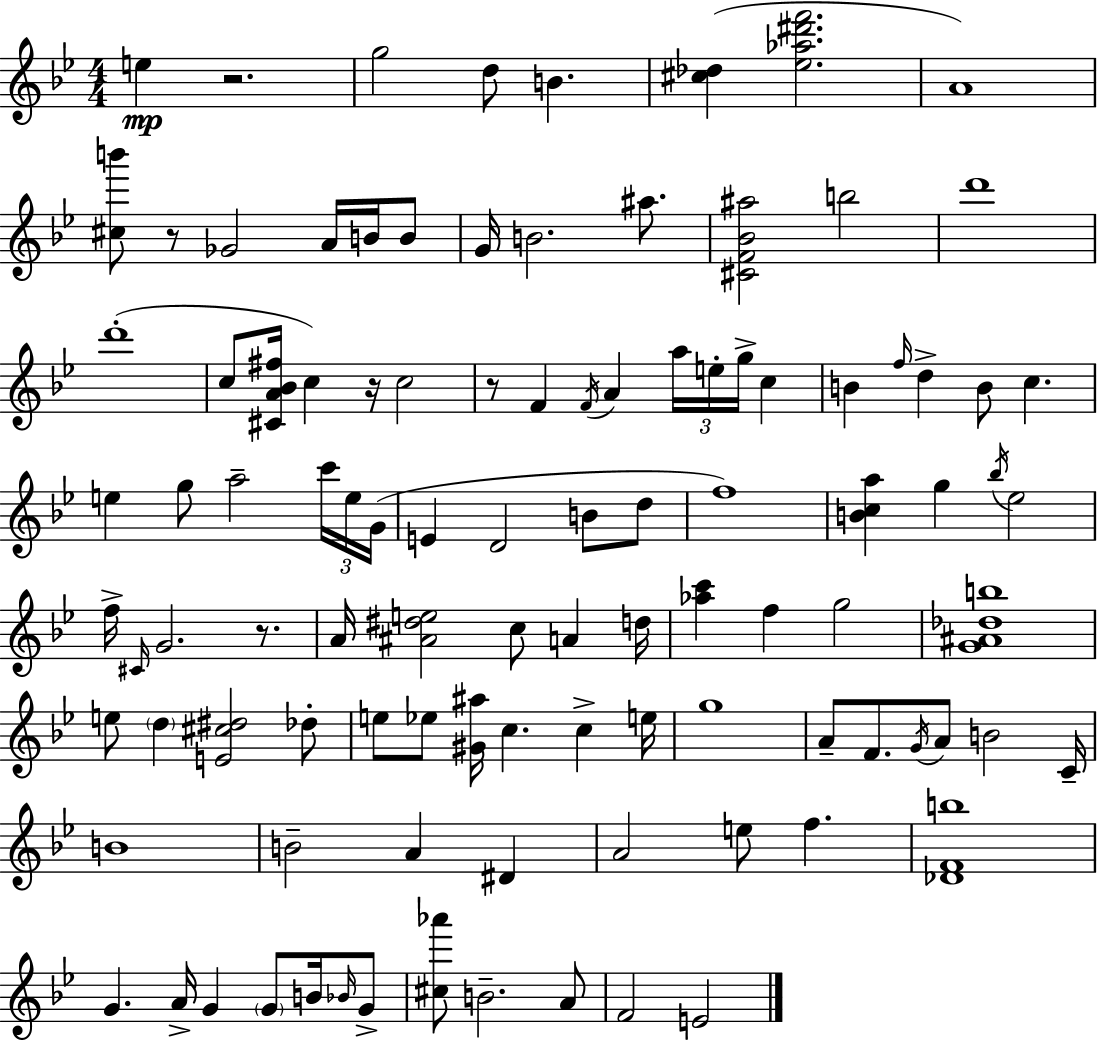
X:1
T:
M:4/4
L:1/8
K:Gm
!mp!=e2 z6 | g4 d =B3 | ([^c_d]2 [e_a^d'f']6 | A8) |
[^c=b'] z _G4 A/2 =B/2 =B | G/2 =B6 ^a3/2 | [^CFB^a]4 =b4 | d'8 |
(.d'8 | c [^CAB^f]/2 =c2) z/2 =c4 | z F2 {/F/2} A2 (3a/2 .=e/2 !accent!g/2 c2 | =B2 {f/2} !accent!d2 =B c3 |
=e2 g !tenuto!a4 (3c'/2 =e/2 (G/2 | =E2 D4 =B d | f8) | [=Bca]2 g2 {/_b/2} e4 |
!accent!f/2 {^C/2} G6 z3/2 | A/2 [^A^d=e]4 c =A2 =d/2 | [_ac']2 f2 g4 | [G^A_d=b]8 |
=e d2 [=E^c^d]4 ._d | =e _e [^G^a]/2 c3 !accent!c2 =e/2 | g8 | !tenuto!A F3/2 {/G/2} A =B4 !tenuto!C/2 |
=B8 | !tenuto!=B4 A2 ^D2 | A4 =e f3 | [_DF=b]8 |
G3 !accent!A/2 G2 G =B/2 {_B/2} !accent!G | [^c_a'] !tenuto!=B6 =A | F4 =E4 |]